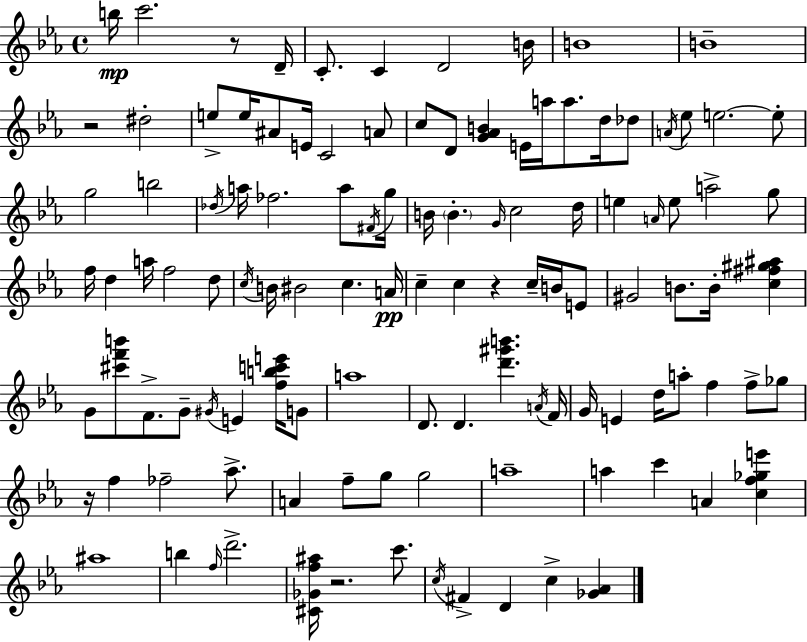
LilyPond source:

{
  \clef treble
  \time 4/4
  \defaultTimeSignature
  \key ees \major
  b''16\mp c'''2. r8 d'16-- | c'8.-. c'4 d'2 b'16 | b'1 | b'1-- | \break r2 dis''2-. | e''8-> e''16 ais'8 e'16 c'2 a'8 | c''8 d'8 <g' aes' b'>4 e'16 a''16 a''8. d''16 des''8 | \acciaccatura { a'16 } ees''8 e''2.~ e''8-. | \break g''2 b''2 | \acciaccatura { des''16 } a''16 fes''2. a''8 \acciaccatura { fis'16 } g''16 | b'16 \parenthesize b'4.-. \grace { g'16 } c''2 d''16 | e''4 \grace { a'16 } e''8 a''2-> g''8 | \break f''16 d''4 a''16 f''2 d''8 | \acciaccatura { c''16 } b'16 bis'2 c''4. a'16\pp | c''4-- c''4 r4 c''16-- b'16 e'8 | gis'2 b'8. b'16-. <c'' fis'' gis'' ais''>4 | \break g'8 <cis''' f''' b'''>8 f'8.-> g'8-- \acciaccatura { gis'16 } e'4 <f'' b'' c''' e'''>16 g'8 | a''1 | d'8. d'4. <d''' gis''' b'''>4. \acciaccatura { a'16 } f'16 | g'16 e'4 d''16 a''8-. f''4 f''8-> ges''8 | \break r16 f''4 fes''2-- aes''8.-> | a'4 f''8-- g''8 g''2 | a''1-- | a''4 c'''4 a'4 <c'' f'' ges'' e'''>4 | \break ais''1 | b''4 \grace { f''16 } d'''2.-> | <cis' ges' f'' ais''>16 r2. c'''8. | \acciaccatura { c''16 } fis'4-> d'4 c''4-> <ges' aes'>4 | \break \bar "|."
}